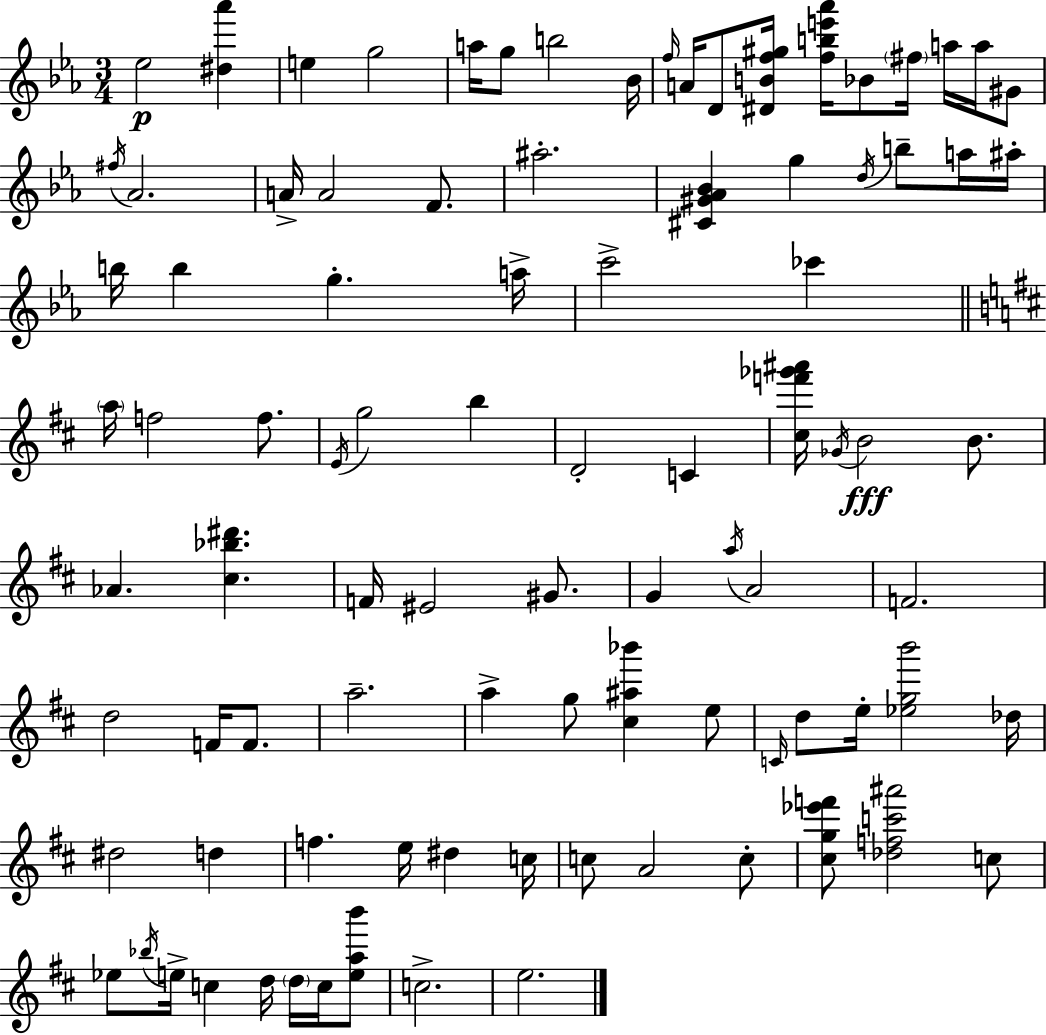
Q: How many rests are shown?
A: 0